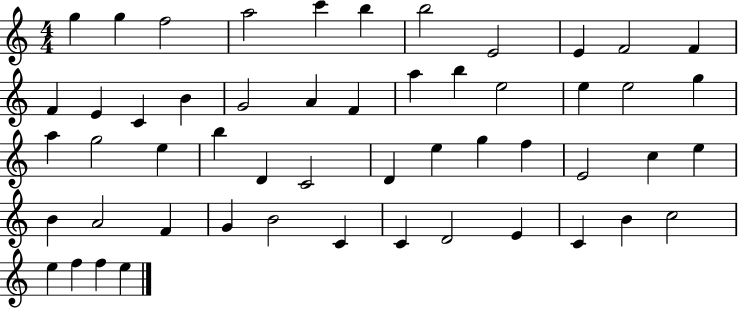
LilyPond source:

{
  \clef treble
  \numericTimeSignature
  \time 4/4
  \key c \major
  g''4 g''4 f''2 | a''2 c'''4 b''4 | b''2 e'2 | e'4 f'2 f'4 | \break f'4 e'4 c'4 b'4 | g'2 a'4 f'4 | a''4 b''4 e''2 | e''4 e''2 g''4 | \break a''4 g''2 e''4 | b''4 d'4 c'2 | d'4 e''4 g''4 f''4 | e'2 c''4 e''4 | \break b'4 a'2 f'4 | g'4 b'2 c'4 | c'4 d'2 e'4 | c'4 b'4 c''2 | \break e''4 f''4 f''4 e''4 | \bar "|."
}